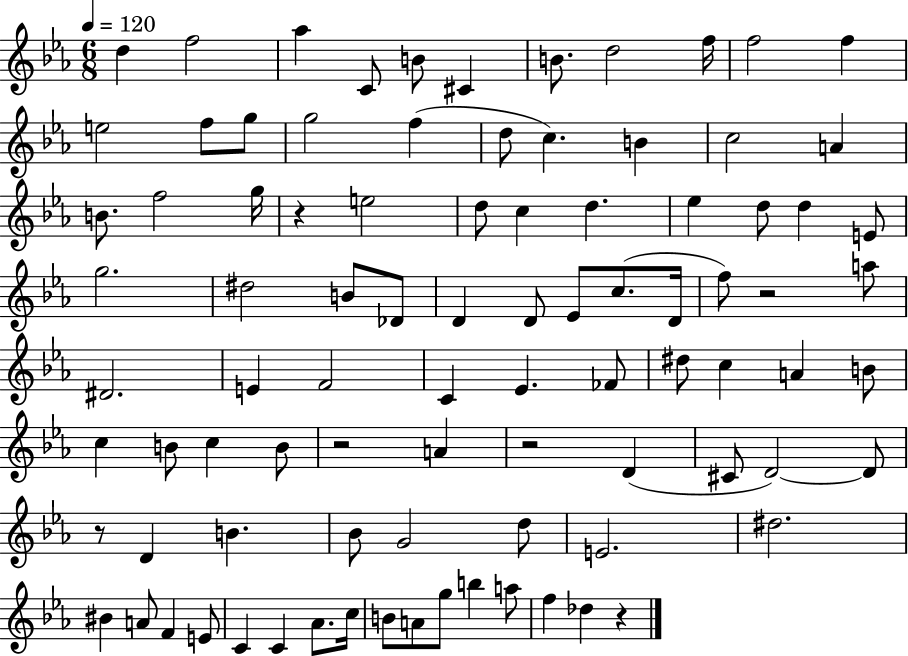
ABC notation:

X:1
T:
M:6/8
L:1/8
Q:1/4=120
K:Eb
d2 f4 | a2 C =B ^C2 | =B3/2 d4 f/2 | f4 f2 |
=e4 f g | g4 (f2 | d c3) =B2 | c4 =A2 |
=B3/2 f4 g/2 | z2 =e4 | d c2 d3 | e2 d d2 =E |
g6 | ^d4 =B _D | D2 D E (c3/2 D/2 | f) z4 =a |
^D6 | =E2 F4 | C2 E3 _F | ^d c2 =A2 =B |
c2 =B c2 =B | z4 =A2 | z4 (D2 | ^C D4-) D |
z D2 =B3 | B G4 d | =E6 | ^d6 |
^B2 =A F2 =E | C2 C2 A3/2 c/2 | =B =A g =b2 =a | f2 _d2 z2 |]